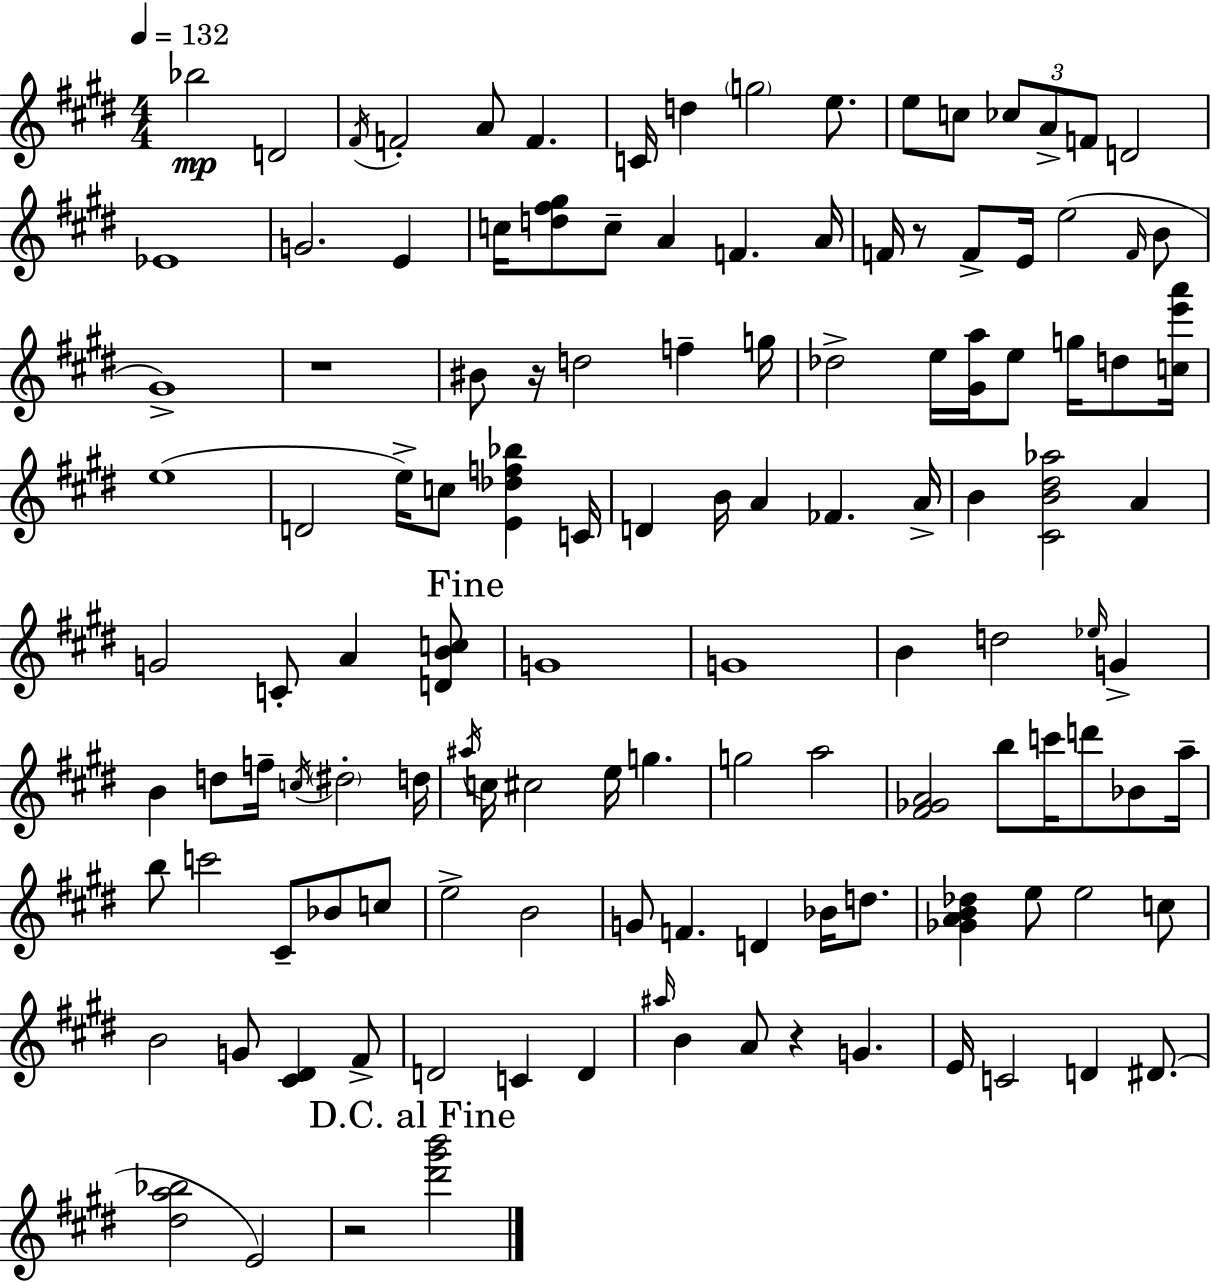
X:1
T:
M:4/4
L:1/8
Q:1/4=132
K:E
!mp!_b4 =D4 | {/F/2} .=F4 A =F3 | =C/2 =d2 =g4 e3/2 | e =c (3_c !accent!A =F =D4 |
_E8 | =G6 E2 | =c/2 [=dfg] !tenuto!=c A2 =F3 A/2 | =F/2 z !accent!=F E/2 (e4 {=F/2} B |
!accent!G8) | z8 | ^B z/2 =d4 !tenuto!=f2 =g/2 | !accent!_d4 e/2 [Ga]/2 e =g/2 =d [=ce'a']/2 |
(e8 | =D4 !accent!e/2) =c [E_d=f_b]2 =C/2 | =D2 B/2 A2 _F3 !accent!A/2 | B2 [CBd_a]4 =A2 |
=G4 .=C A2 [=DB=c] "^Fine"| =G8 | =G8 | B2 =d4 {_e/2} !accent!=G2 |
B2 =d !tenuto!=f/2 {/=c/2} .^d4 =d/2 | {/^a/2} =c/2 ^c4 e/2 =g3 | =g4 a4 | [F_GA]4 b =c'/2 =d' _B !tenuto!a/2 |
b =c'4 !tenuto!^C _B =c | !accent!e4 B4 | =G =F3 =D2 _B/2 =d3/2 | [_GAB_d]2 e e4 =c |
B4 =G [CD]2 !accent!F | =D4 =C2 =D2 | {^a/2} B2 =A z2 =G3 | E/2 =C4 =D2 (^D3/2 |
[da_b]4 E4) | z4 [d'g'b']4 "^D.C. al Fine"|]